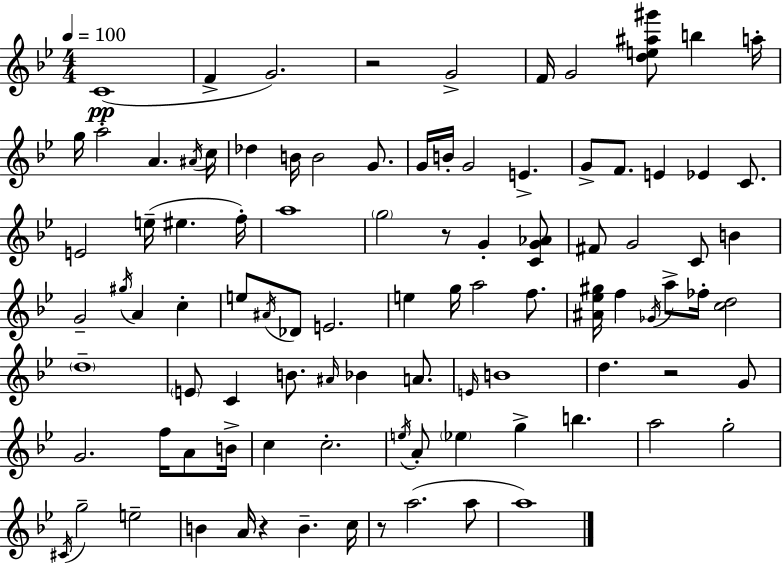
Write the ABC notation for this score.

X:1
T:
M:4/4
L:1/8
Q:1/4=100
K:Gm
(!pp!C8 | !accent!F2 G6) | z4 !accent!G4 | F/2 G4 [d=e^a^g'] =b2 .=a/2 |
g/2 .a4 A3 {/^A/2} c/2 | _d2 =B/2 =B4 G3/2 | G/2 .=B/2 G4 !accent!=E3 | !accent!G F3/2 =E2 _E2 C3/2 |
=E4 (!tenuto!=e/2 ^e3 .f/2) | a8 | g4 z .G2 [CG_A] | ^F G4 C =B2 |
!tenuto!G4 {/^g/2} A2 .c2 | =e {/^A/2} _D =E6 | =e2 g/2 a4 f3/2 | [^Ae^g]/2 f2 {/_G/2} !accent!=a ._f/2 [cd]4 |
!tenuto!d8 | =E C2 =B3/2 {^A/2} _B2 =A3/2 | {=E/2} =B8 | d3 z4 G |
G6 f/2 A !accent!=B/2 | c2 .c6 | {/=e/2} .A _e2 !accent!g2 =b3 | a4 .g4 |
{/^C/2} !tenuto!g4 !tenuto!=e4 | =B2 A/2 z2 !tenuto!=B3 c/2 | z (a6 a | a8) |]